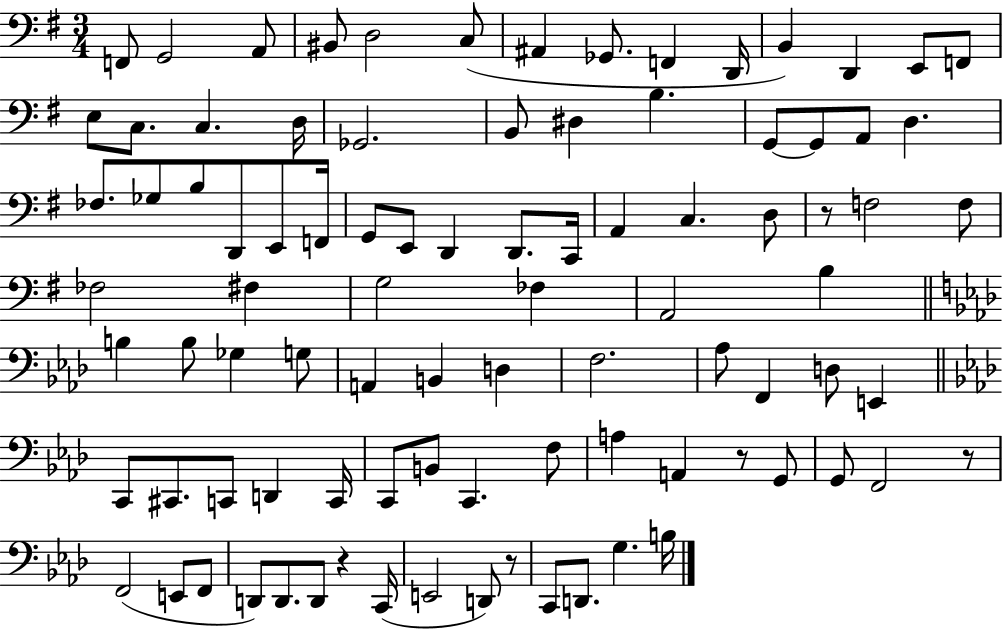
F2/e G2/h A2/e B#2/e D3/h C3/e A#2/q Gb2/e. F2/q D2/s B2/q D2/q E2/e F2/e E3/e C3/e. C3/q. D3/s Gb2/h. B2/e D#3/q B3/q. G2/e G2/e A2/e D3/q. Fb3/e. Gb3/e B3/e D2/e E2/e F2/s G2/e E2/e D2/q D2/e. C2/s A2/q C3/q. D3/e R/e F3/h F3/e Fb3/h F#3/q G3/h Fb3/q A2/h B3/q B3/q B3/e Gb3/q G3/e A2/q B2/q D3/q F3/h. Ab3/e F2/q D3/e E2/q C2/e C#2/e. C2/e D2/q C2/s C2/e B2/e C2/q. F3/e A3/q A2/q R/e G2/e G2/e F2/h R/e F2/h E2/e F2/e D2/e D2/e. D2/e R/q C2/s E2/h D2/e R/e C2/e D2/e. G3/q. B3/s